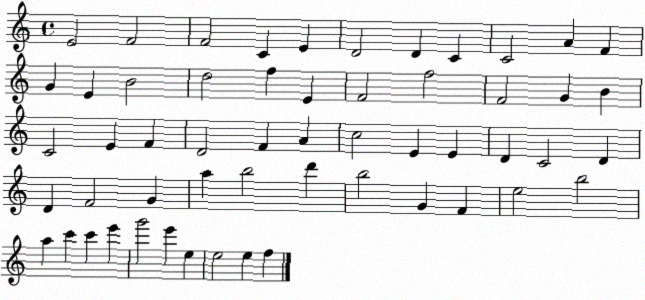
X:1
T:
M:C
L:1/8
K:C
E4 F4 | F4 C2 E2 | D4 D2 C2 | C4 A2 F2 |
G2 E2 B4 | d4 f2 E2 | F4 f4 | F4 G2 B2 |
C4 E2 F2 | D4 F2 A2 | c4 E2 E2 | D2 C4 D2 |
D2 F4 G2 | a2 b4 d'2 | b4 G2 F2 | e4 b4 |
a2 c'2 c'2 e'2 | g'4 e'2 e2 | e4 e2 f2 |]